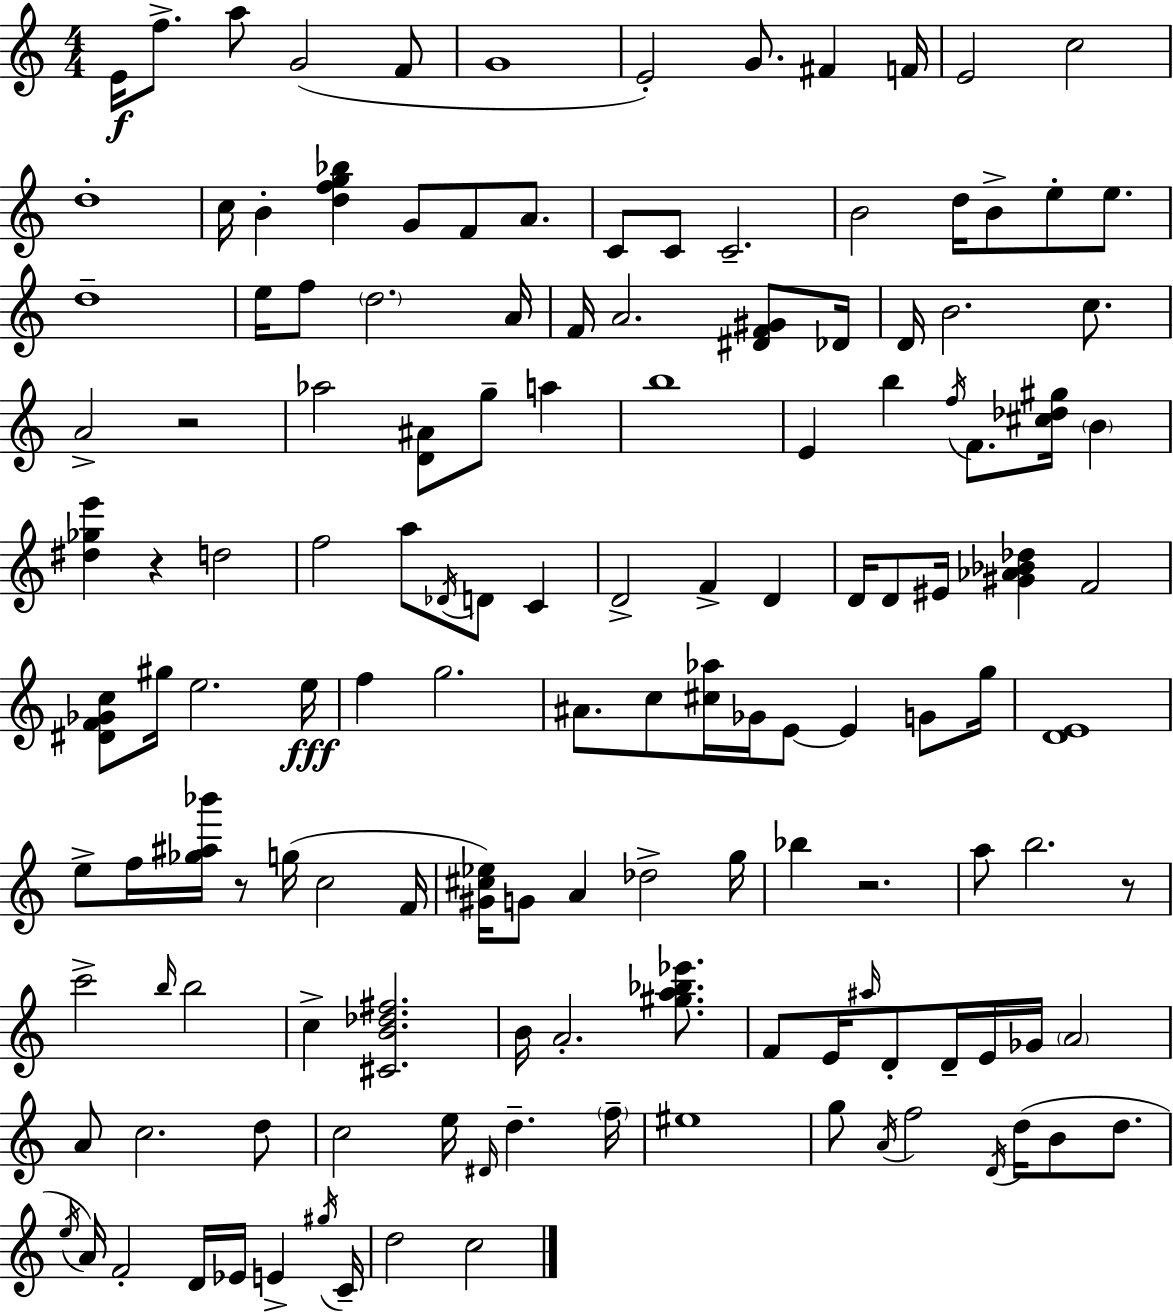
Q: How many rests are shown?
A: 5